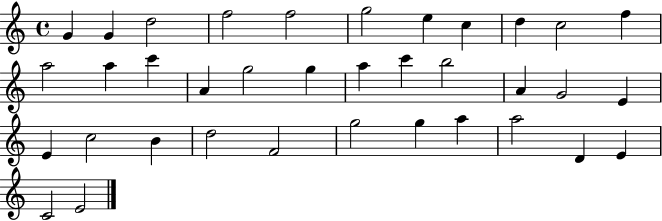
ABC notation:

X:1
T:
M:C
L:1/8
K:C
G2 G2 d4 | f4 f4 | g4 e2 c2 | d2 c4 f2 |
a4 a2 c'2 | A2 g4 g2 | a2 c'2 b4 | A2 G4 E2 |
E2 c4 B2 | d4 F4 | g4 g2 a2 | a4 D2 E2 |
C4 E4 |]